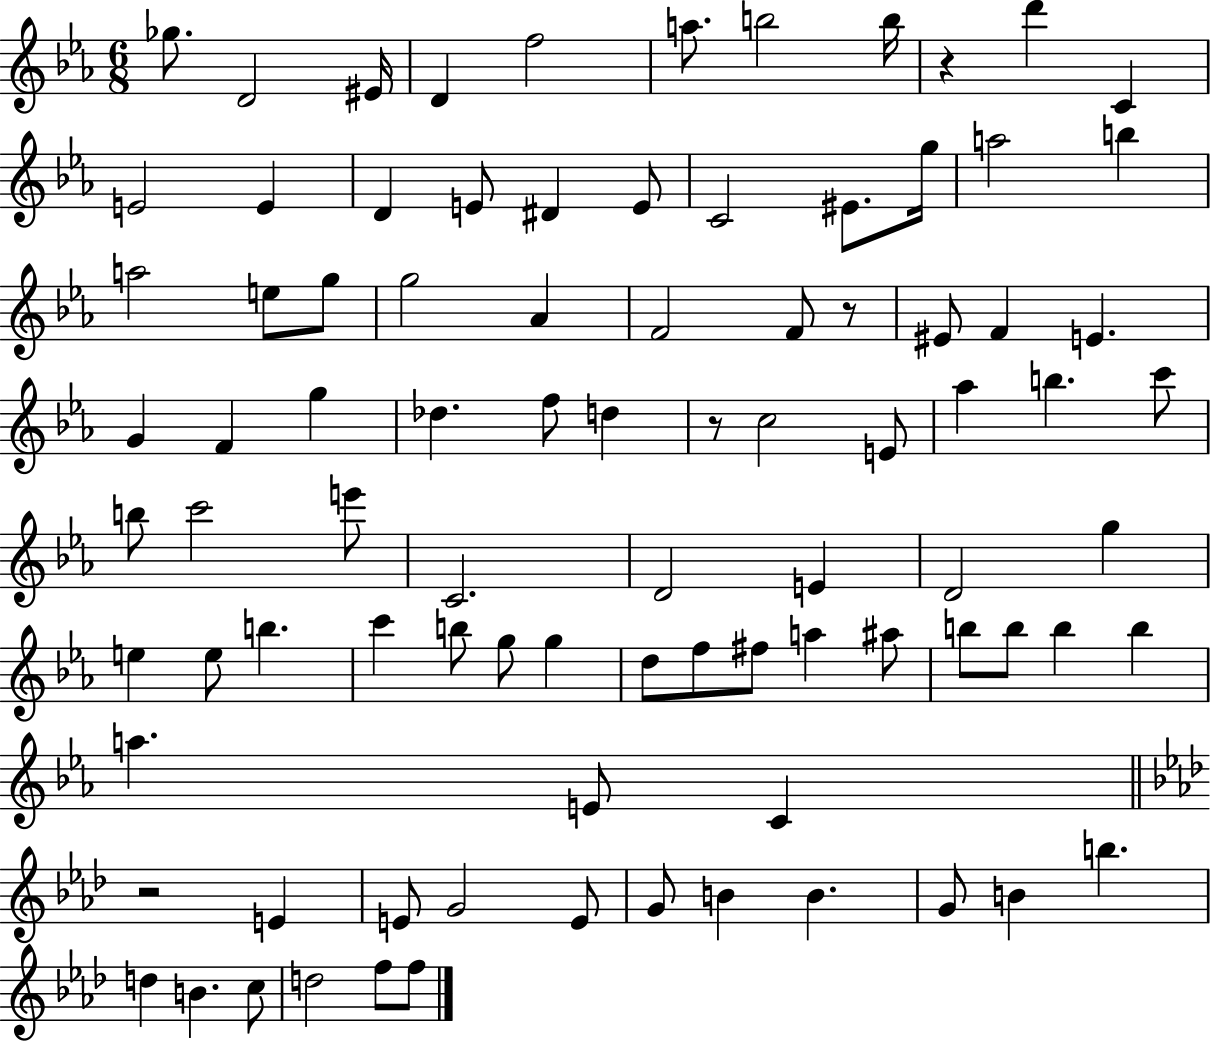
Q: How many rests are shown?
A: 4